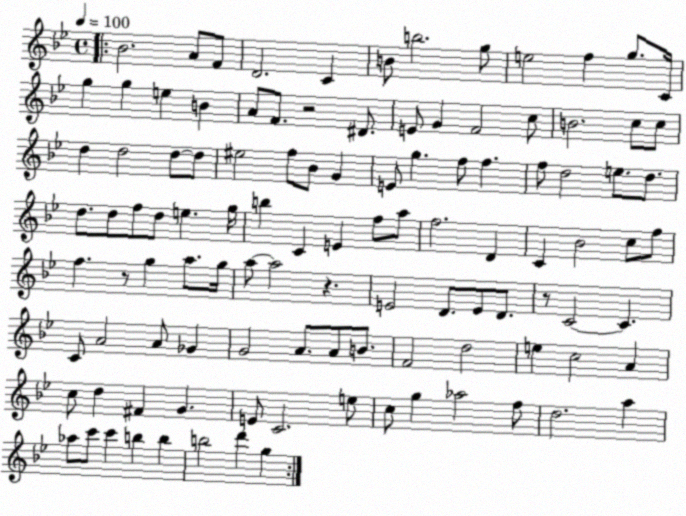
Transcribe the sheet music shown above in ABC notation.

X:1
T:
M:C
L:1/8
Q:1/4=100
K:Bb
|: B6 A F | D6 C2 | =B =b6 g | =e4 f2 g3/2 C/2 |
g2 g2 =e2 =B2 | A F3/2 z4 ^D3/2 | =E G2 F4 c | =B6 c c |
d2 d4 d- d | ^e4 f B G2 | =E g3 f f3 | f d4 =e3/2 d3/2 |
d3/2 d f d =e3 g/2 | =b2 C2 =E2 f a | f6 D2 | C2 B4 c f |
f3 z g2 a3/2 g/2 | a- a4 z3 | =E4 D3/2 =E D3/2 | z C4- C3 |
C A4 A _G2 | G4 A3/2 A =B3/2 | F4 d4 | =e2 c4 A2 |
c d2 ^F2 G3 | =E C6 =e | c g2 _a4 f | d6 a2 |
_a c' c'2 =b2 =b2 | =b4 d'2 g2 :|